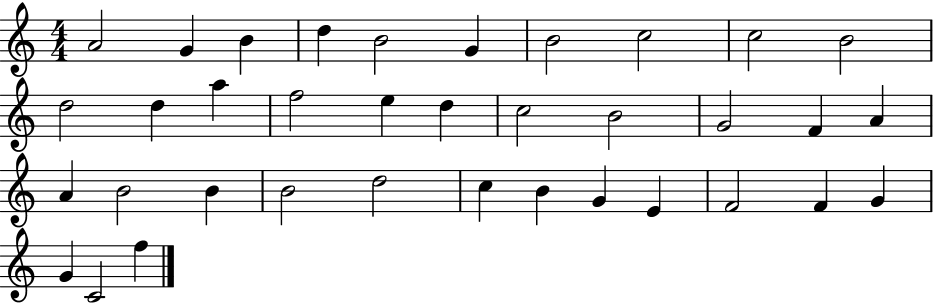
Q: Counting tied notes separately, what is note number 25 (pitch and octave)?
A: B4